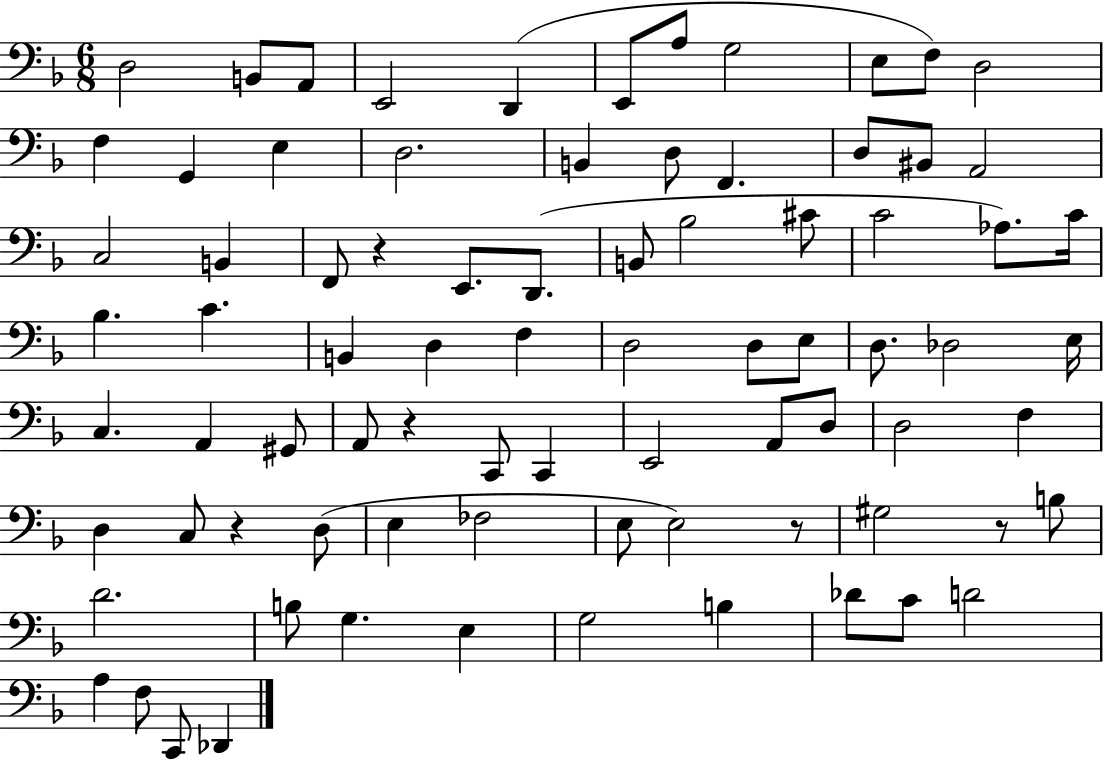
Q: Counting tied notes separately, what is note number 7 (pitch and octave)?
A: A3